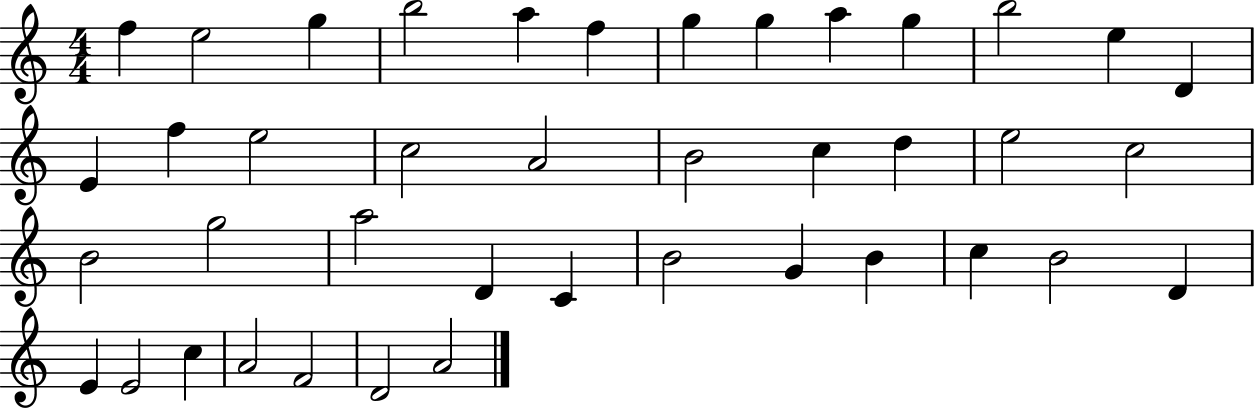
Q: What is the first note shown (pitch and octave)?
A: F5